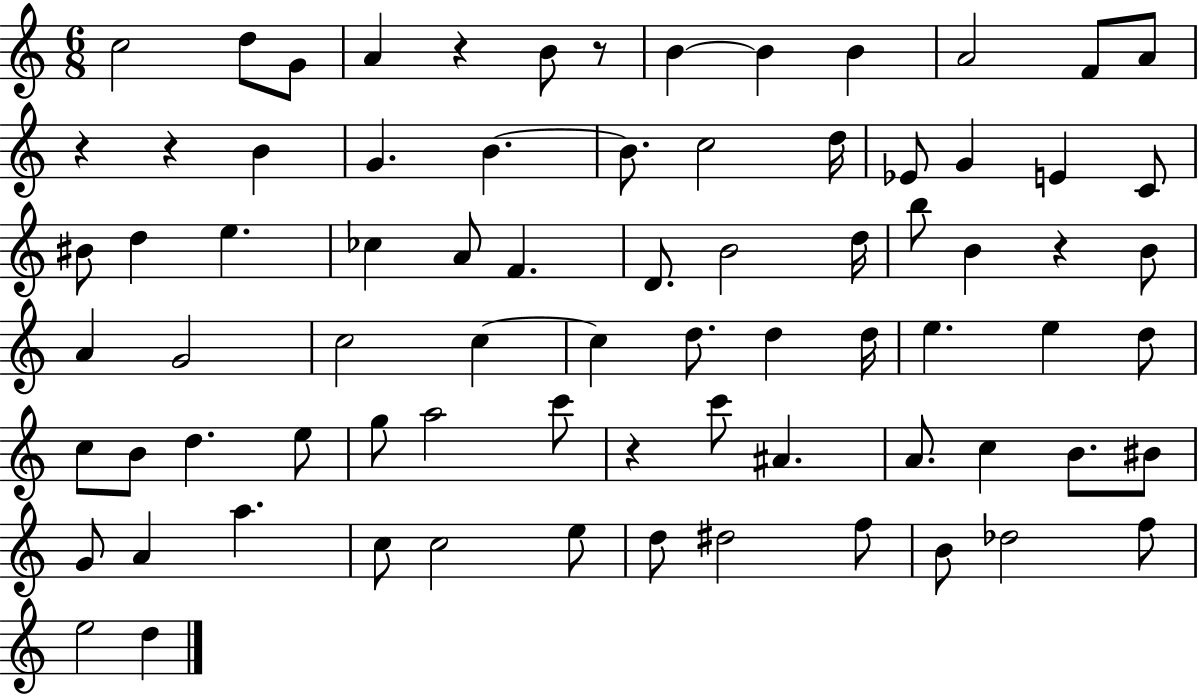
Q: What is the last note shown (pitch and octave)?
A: D5